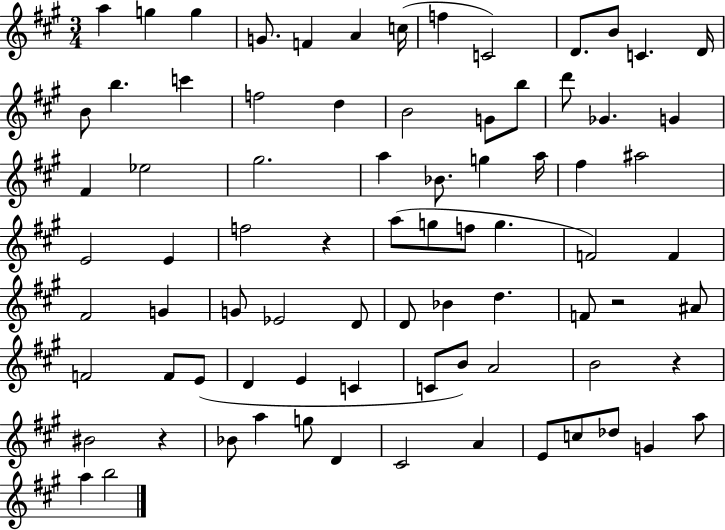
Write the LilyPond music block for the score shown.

{
  \clef treble
  \numericTimeSignature
  \time 3/4
  \key a \major
  a''4 g''4 g''4 | g'8. f'4 a'4 c''16( | f''4 c'2) | d'8. b'8 c'4. d'16 | \break b'8 b''4. c'''4 | f''2 d''4 | b'2 g'8 b''8 | d'''8 ges'4. g'4 | \break fis'4 ees''2 | gis''2. | a''4 bes'8. g''4 a''16 | fis''4 ais''2 | \break e'2 e'4 | f''2 r4 | a''8( g''8 f''8 g''4. | f'2) f'4 | \break fis'2 g'4 | g'8 ees'2 d'8 | d'8 bes'4 d''4. | f'8 r2 ais'8 | \break f'2 f'8 e'8( | d'4 e'4 c'4 | c'8 b'8) a'2 | b'2 r4 | \break bis'2 r4 | bes'8 a''4 g''8 d'4 | cis'2 a'4 | e'8 c''8 des''8 g'4 a''8 | \break a''4 b''2 | \bar "|."
}